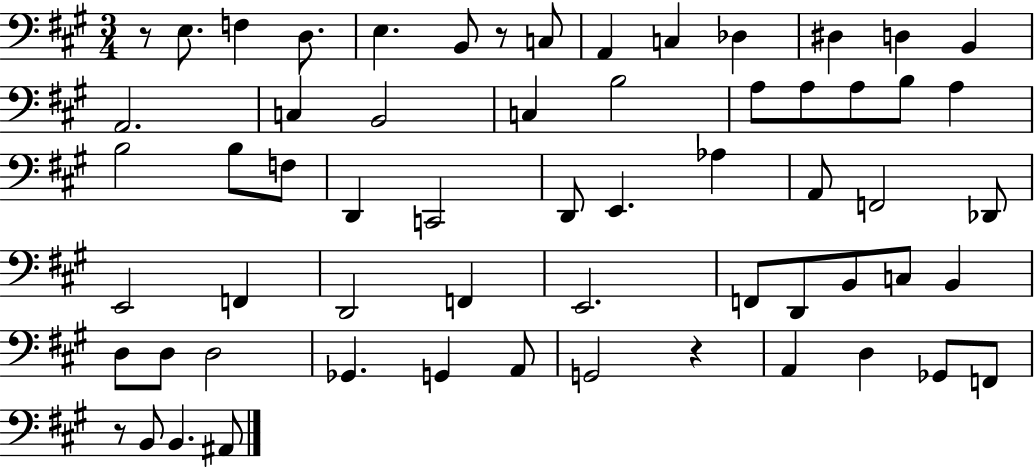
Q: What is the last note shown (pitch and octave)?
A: A#2